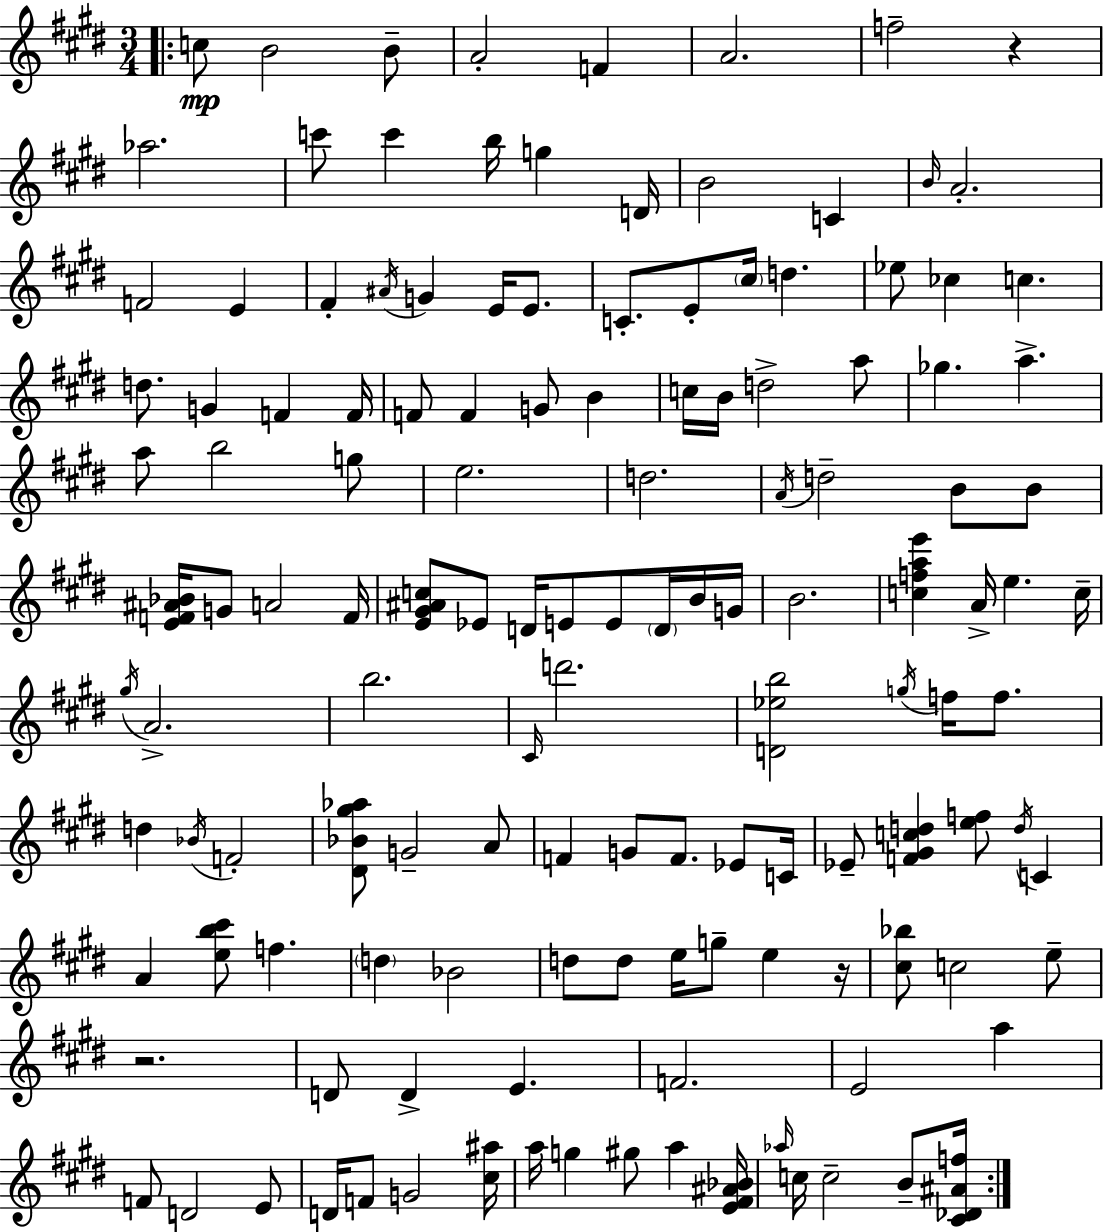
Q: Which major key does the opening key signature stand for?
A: E major